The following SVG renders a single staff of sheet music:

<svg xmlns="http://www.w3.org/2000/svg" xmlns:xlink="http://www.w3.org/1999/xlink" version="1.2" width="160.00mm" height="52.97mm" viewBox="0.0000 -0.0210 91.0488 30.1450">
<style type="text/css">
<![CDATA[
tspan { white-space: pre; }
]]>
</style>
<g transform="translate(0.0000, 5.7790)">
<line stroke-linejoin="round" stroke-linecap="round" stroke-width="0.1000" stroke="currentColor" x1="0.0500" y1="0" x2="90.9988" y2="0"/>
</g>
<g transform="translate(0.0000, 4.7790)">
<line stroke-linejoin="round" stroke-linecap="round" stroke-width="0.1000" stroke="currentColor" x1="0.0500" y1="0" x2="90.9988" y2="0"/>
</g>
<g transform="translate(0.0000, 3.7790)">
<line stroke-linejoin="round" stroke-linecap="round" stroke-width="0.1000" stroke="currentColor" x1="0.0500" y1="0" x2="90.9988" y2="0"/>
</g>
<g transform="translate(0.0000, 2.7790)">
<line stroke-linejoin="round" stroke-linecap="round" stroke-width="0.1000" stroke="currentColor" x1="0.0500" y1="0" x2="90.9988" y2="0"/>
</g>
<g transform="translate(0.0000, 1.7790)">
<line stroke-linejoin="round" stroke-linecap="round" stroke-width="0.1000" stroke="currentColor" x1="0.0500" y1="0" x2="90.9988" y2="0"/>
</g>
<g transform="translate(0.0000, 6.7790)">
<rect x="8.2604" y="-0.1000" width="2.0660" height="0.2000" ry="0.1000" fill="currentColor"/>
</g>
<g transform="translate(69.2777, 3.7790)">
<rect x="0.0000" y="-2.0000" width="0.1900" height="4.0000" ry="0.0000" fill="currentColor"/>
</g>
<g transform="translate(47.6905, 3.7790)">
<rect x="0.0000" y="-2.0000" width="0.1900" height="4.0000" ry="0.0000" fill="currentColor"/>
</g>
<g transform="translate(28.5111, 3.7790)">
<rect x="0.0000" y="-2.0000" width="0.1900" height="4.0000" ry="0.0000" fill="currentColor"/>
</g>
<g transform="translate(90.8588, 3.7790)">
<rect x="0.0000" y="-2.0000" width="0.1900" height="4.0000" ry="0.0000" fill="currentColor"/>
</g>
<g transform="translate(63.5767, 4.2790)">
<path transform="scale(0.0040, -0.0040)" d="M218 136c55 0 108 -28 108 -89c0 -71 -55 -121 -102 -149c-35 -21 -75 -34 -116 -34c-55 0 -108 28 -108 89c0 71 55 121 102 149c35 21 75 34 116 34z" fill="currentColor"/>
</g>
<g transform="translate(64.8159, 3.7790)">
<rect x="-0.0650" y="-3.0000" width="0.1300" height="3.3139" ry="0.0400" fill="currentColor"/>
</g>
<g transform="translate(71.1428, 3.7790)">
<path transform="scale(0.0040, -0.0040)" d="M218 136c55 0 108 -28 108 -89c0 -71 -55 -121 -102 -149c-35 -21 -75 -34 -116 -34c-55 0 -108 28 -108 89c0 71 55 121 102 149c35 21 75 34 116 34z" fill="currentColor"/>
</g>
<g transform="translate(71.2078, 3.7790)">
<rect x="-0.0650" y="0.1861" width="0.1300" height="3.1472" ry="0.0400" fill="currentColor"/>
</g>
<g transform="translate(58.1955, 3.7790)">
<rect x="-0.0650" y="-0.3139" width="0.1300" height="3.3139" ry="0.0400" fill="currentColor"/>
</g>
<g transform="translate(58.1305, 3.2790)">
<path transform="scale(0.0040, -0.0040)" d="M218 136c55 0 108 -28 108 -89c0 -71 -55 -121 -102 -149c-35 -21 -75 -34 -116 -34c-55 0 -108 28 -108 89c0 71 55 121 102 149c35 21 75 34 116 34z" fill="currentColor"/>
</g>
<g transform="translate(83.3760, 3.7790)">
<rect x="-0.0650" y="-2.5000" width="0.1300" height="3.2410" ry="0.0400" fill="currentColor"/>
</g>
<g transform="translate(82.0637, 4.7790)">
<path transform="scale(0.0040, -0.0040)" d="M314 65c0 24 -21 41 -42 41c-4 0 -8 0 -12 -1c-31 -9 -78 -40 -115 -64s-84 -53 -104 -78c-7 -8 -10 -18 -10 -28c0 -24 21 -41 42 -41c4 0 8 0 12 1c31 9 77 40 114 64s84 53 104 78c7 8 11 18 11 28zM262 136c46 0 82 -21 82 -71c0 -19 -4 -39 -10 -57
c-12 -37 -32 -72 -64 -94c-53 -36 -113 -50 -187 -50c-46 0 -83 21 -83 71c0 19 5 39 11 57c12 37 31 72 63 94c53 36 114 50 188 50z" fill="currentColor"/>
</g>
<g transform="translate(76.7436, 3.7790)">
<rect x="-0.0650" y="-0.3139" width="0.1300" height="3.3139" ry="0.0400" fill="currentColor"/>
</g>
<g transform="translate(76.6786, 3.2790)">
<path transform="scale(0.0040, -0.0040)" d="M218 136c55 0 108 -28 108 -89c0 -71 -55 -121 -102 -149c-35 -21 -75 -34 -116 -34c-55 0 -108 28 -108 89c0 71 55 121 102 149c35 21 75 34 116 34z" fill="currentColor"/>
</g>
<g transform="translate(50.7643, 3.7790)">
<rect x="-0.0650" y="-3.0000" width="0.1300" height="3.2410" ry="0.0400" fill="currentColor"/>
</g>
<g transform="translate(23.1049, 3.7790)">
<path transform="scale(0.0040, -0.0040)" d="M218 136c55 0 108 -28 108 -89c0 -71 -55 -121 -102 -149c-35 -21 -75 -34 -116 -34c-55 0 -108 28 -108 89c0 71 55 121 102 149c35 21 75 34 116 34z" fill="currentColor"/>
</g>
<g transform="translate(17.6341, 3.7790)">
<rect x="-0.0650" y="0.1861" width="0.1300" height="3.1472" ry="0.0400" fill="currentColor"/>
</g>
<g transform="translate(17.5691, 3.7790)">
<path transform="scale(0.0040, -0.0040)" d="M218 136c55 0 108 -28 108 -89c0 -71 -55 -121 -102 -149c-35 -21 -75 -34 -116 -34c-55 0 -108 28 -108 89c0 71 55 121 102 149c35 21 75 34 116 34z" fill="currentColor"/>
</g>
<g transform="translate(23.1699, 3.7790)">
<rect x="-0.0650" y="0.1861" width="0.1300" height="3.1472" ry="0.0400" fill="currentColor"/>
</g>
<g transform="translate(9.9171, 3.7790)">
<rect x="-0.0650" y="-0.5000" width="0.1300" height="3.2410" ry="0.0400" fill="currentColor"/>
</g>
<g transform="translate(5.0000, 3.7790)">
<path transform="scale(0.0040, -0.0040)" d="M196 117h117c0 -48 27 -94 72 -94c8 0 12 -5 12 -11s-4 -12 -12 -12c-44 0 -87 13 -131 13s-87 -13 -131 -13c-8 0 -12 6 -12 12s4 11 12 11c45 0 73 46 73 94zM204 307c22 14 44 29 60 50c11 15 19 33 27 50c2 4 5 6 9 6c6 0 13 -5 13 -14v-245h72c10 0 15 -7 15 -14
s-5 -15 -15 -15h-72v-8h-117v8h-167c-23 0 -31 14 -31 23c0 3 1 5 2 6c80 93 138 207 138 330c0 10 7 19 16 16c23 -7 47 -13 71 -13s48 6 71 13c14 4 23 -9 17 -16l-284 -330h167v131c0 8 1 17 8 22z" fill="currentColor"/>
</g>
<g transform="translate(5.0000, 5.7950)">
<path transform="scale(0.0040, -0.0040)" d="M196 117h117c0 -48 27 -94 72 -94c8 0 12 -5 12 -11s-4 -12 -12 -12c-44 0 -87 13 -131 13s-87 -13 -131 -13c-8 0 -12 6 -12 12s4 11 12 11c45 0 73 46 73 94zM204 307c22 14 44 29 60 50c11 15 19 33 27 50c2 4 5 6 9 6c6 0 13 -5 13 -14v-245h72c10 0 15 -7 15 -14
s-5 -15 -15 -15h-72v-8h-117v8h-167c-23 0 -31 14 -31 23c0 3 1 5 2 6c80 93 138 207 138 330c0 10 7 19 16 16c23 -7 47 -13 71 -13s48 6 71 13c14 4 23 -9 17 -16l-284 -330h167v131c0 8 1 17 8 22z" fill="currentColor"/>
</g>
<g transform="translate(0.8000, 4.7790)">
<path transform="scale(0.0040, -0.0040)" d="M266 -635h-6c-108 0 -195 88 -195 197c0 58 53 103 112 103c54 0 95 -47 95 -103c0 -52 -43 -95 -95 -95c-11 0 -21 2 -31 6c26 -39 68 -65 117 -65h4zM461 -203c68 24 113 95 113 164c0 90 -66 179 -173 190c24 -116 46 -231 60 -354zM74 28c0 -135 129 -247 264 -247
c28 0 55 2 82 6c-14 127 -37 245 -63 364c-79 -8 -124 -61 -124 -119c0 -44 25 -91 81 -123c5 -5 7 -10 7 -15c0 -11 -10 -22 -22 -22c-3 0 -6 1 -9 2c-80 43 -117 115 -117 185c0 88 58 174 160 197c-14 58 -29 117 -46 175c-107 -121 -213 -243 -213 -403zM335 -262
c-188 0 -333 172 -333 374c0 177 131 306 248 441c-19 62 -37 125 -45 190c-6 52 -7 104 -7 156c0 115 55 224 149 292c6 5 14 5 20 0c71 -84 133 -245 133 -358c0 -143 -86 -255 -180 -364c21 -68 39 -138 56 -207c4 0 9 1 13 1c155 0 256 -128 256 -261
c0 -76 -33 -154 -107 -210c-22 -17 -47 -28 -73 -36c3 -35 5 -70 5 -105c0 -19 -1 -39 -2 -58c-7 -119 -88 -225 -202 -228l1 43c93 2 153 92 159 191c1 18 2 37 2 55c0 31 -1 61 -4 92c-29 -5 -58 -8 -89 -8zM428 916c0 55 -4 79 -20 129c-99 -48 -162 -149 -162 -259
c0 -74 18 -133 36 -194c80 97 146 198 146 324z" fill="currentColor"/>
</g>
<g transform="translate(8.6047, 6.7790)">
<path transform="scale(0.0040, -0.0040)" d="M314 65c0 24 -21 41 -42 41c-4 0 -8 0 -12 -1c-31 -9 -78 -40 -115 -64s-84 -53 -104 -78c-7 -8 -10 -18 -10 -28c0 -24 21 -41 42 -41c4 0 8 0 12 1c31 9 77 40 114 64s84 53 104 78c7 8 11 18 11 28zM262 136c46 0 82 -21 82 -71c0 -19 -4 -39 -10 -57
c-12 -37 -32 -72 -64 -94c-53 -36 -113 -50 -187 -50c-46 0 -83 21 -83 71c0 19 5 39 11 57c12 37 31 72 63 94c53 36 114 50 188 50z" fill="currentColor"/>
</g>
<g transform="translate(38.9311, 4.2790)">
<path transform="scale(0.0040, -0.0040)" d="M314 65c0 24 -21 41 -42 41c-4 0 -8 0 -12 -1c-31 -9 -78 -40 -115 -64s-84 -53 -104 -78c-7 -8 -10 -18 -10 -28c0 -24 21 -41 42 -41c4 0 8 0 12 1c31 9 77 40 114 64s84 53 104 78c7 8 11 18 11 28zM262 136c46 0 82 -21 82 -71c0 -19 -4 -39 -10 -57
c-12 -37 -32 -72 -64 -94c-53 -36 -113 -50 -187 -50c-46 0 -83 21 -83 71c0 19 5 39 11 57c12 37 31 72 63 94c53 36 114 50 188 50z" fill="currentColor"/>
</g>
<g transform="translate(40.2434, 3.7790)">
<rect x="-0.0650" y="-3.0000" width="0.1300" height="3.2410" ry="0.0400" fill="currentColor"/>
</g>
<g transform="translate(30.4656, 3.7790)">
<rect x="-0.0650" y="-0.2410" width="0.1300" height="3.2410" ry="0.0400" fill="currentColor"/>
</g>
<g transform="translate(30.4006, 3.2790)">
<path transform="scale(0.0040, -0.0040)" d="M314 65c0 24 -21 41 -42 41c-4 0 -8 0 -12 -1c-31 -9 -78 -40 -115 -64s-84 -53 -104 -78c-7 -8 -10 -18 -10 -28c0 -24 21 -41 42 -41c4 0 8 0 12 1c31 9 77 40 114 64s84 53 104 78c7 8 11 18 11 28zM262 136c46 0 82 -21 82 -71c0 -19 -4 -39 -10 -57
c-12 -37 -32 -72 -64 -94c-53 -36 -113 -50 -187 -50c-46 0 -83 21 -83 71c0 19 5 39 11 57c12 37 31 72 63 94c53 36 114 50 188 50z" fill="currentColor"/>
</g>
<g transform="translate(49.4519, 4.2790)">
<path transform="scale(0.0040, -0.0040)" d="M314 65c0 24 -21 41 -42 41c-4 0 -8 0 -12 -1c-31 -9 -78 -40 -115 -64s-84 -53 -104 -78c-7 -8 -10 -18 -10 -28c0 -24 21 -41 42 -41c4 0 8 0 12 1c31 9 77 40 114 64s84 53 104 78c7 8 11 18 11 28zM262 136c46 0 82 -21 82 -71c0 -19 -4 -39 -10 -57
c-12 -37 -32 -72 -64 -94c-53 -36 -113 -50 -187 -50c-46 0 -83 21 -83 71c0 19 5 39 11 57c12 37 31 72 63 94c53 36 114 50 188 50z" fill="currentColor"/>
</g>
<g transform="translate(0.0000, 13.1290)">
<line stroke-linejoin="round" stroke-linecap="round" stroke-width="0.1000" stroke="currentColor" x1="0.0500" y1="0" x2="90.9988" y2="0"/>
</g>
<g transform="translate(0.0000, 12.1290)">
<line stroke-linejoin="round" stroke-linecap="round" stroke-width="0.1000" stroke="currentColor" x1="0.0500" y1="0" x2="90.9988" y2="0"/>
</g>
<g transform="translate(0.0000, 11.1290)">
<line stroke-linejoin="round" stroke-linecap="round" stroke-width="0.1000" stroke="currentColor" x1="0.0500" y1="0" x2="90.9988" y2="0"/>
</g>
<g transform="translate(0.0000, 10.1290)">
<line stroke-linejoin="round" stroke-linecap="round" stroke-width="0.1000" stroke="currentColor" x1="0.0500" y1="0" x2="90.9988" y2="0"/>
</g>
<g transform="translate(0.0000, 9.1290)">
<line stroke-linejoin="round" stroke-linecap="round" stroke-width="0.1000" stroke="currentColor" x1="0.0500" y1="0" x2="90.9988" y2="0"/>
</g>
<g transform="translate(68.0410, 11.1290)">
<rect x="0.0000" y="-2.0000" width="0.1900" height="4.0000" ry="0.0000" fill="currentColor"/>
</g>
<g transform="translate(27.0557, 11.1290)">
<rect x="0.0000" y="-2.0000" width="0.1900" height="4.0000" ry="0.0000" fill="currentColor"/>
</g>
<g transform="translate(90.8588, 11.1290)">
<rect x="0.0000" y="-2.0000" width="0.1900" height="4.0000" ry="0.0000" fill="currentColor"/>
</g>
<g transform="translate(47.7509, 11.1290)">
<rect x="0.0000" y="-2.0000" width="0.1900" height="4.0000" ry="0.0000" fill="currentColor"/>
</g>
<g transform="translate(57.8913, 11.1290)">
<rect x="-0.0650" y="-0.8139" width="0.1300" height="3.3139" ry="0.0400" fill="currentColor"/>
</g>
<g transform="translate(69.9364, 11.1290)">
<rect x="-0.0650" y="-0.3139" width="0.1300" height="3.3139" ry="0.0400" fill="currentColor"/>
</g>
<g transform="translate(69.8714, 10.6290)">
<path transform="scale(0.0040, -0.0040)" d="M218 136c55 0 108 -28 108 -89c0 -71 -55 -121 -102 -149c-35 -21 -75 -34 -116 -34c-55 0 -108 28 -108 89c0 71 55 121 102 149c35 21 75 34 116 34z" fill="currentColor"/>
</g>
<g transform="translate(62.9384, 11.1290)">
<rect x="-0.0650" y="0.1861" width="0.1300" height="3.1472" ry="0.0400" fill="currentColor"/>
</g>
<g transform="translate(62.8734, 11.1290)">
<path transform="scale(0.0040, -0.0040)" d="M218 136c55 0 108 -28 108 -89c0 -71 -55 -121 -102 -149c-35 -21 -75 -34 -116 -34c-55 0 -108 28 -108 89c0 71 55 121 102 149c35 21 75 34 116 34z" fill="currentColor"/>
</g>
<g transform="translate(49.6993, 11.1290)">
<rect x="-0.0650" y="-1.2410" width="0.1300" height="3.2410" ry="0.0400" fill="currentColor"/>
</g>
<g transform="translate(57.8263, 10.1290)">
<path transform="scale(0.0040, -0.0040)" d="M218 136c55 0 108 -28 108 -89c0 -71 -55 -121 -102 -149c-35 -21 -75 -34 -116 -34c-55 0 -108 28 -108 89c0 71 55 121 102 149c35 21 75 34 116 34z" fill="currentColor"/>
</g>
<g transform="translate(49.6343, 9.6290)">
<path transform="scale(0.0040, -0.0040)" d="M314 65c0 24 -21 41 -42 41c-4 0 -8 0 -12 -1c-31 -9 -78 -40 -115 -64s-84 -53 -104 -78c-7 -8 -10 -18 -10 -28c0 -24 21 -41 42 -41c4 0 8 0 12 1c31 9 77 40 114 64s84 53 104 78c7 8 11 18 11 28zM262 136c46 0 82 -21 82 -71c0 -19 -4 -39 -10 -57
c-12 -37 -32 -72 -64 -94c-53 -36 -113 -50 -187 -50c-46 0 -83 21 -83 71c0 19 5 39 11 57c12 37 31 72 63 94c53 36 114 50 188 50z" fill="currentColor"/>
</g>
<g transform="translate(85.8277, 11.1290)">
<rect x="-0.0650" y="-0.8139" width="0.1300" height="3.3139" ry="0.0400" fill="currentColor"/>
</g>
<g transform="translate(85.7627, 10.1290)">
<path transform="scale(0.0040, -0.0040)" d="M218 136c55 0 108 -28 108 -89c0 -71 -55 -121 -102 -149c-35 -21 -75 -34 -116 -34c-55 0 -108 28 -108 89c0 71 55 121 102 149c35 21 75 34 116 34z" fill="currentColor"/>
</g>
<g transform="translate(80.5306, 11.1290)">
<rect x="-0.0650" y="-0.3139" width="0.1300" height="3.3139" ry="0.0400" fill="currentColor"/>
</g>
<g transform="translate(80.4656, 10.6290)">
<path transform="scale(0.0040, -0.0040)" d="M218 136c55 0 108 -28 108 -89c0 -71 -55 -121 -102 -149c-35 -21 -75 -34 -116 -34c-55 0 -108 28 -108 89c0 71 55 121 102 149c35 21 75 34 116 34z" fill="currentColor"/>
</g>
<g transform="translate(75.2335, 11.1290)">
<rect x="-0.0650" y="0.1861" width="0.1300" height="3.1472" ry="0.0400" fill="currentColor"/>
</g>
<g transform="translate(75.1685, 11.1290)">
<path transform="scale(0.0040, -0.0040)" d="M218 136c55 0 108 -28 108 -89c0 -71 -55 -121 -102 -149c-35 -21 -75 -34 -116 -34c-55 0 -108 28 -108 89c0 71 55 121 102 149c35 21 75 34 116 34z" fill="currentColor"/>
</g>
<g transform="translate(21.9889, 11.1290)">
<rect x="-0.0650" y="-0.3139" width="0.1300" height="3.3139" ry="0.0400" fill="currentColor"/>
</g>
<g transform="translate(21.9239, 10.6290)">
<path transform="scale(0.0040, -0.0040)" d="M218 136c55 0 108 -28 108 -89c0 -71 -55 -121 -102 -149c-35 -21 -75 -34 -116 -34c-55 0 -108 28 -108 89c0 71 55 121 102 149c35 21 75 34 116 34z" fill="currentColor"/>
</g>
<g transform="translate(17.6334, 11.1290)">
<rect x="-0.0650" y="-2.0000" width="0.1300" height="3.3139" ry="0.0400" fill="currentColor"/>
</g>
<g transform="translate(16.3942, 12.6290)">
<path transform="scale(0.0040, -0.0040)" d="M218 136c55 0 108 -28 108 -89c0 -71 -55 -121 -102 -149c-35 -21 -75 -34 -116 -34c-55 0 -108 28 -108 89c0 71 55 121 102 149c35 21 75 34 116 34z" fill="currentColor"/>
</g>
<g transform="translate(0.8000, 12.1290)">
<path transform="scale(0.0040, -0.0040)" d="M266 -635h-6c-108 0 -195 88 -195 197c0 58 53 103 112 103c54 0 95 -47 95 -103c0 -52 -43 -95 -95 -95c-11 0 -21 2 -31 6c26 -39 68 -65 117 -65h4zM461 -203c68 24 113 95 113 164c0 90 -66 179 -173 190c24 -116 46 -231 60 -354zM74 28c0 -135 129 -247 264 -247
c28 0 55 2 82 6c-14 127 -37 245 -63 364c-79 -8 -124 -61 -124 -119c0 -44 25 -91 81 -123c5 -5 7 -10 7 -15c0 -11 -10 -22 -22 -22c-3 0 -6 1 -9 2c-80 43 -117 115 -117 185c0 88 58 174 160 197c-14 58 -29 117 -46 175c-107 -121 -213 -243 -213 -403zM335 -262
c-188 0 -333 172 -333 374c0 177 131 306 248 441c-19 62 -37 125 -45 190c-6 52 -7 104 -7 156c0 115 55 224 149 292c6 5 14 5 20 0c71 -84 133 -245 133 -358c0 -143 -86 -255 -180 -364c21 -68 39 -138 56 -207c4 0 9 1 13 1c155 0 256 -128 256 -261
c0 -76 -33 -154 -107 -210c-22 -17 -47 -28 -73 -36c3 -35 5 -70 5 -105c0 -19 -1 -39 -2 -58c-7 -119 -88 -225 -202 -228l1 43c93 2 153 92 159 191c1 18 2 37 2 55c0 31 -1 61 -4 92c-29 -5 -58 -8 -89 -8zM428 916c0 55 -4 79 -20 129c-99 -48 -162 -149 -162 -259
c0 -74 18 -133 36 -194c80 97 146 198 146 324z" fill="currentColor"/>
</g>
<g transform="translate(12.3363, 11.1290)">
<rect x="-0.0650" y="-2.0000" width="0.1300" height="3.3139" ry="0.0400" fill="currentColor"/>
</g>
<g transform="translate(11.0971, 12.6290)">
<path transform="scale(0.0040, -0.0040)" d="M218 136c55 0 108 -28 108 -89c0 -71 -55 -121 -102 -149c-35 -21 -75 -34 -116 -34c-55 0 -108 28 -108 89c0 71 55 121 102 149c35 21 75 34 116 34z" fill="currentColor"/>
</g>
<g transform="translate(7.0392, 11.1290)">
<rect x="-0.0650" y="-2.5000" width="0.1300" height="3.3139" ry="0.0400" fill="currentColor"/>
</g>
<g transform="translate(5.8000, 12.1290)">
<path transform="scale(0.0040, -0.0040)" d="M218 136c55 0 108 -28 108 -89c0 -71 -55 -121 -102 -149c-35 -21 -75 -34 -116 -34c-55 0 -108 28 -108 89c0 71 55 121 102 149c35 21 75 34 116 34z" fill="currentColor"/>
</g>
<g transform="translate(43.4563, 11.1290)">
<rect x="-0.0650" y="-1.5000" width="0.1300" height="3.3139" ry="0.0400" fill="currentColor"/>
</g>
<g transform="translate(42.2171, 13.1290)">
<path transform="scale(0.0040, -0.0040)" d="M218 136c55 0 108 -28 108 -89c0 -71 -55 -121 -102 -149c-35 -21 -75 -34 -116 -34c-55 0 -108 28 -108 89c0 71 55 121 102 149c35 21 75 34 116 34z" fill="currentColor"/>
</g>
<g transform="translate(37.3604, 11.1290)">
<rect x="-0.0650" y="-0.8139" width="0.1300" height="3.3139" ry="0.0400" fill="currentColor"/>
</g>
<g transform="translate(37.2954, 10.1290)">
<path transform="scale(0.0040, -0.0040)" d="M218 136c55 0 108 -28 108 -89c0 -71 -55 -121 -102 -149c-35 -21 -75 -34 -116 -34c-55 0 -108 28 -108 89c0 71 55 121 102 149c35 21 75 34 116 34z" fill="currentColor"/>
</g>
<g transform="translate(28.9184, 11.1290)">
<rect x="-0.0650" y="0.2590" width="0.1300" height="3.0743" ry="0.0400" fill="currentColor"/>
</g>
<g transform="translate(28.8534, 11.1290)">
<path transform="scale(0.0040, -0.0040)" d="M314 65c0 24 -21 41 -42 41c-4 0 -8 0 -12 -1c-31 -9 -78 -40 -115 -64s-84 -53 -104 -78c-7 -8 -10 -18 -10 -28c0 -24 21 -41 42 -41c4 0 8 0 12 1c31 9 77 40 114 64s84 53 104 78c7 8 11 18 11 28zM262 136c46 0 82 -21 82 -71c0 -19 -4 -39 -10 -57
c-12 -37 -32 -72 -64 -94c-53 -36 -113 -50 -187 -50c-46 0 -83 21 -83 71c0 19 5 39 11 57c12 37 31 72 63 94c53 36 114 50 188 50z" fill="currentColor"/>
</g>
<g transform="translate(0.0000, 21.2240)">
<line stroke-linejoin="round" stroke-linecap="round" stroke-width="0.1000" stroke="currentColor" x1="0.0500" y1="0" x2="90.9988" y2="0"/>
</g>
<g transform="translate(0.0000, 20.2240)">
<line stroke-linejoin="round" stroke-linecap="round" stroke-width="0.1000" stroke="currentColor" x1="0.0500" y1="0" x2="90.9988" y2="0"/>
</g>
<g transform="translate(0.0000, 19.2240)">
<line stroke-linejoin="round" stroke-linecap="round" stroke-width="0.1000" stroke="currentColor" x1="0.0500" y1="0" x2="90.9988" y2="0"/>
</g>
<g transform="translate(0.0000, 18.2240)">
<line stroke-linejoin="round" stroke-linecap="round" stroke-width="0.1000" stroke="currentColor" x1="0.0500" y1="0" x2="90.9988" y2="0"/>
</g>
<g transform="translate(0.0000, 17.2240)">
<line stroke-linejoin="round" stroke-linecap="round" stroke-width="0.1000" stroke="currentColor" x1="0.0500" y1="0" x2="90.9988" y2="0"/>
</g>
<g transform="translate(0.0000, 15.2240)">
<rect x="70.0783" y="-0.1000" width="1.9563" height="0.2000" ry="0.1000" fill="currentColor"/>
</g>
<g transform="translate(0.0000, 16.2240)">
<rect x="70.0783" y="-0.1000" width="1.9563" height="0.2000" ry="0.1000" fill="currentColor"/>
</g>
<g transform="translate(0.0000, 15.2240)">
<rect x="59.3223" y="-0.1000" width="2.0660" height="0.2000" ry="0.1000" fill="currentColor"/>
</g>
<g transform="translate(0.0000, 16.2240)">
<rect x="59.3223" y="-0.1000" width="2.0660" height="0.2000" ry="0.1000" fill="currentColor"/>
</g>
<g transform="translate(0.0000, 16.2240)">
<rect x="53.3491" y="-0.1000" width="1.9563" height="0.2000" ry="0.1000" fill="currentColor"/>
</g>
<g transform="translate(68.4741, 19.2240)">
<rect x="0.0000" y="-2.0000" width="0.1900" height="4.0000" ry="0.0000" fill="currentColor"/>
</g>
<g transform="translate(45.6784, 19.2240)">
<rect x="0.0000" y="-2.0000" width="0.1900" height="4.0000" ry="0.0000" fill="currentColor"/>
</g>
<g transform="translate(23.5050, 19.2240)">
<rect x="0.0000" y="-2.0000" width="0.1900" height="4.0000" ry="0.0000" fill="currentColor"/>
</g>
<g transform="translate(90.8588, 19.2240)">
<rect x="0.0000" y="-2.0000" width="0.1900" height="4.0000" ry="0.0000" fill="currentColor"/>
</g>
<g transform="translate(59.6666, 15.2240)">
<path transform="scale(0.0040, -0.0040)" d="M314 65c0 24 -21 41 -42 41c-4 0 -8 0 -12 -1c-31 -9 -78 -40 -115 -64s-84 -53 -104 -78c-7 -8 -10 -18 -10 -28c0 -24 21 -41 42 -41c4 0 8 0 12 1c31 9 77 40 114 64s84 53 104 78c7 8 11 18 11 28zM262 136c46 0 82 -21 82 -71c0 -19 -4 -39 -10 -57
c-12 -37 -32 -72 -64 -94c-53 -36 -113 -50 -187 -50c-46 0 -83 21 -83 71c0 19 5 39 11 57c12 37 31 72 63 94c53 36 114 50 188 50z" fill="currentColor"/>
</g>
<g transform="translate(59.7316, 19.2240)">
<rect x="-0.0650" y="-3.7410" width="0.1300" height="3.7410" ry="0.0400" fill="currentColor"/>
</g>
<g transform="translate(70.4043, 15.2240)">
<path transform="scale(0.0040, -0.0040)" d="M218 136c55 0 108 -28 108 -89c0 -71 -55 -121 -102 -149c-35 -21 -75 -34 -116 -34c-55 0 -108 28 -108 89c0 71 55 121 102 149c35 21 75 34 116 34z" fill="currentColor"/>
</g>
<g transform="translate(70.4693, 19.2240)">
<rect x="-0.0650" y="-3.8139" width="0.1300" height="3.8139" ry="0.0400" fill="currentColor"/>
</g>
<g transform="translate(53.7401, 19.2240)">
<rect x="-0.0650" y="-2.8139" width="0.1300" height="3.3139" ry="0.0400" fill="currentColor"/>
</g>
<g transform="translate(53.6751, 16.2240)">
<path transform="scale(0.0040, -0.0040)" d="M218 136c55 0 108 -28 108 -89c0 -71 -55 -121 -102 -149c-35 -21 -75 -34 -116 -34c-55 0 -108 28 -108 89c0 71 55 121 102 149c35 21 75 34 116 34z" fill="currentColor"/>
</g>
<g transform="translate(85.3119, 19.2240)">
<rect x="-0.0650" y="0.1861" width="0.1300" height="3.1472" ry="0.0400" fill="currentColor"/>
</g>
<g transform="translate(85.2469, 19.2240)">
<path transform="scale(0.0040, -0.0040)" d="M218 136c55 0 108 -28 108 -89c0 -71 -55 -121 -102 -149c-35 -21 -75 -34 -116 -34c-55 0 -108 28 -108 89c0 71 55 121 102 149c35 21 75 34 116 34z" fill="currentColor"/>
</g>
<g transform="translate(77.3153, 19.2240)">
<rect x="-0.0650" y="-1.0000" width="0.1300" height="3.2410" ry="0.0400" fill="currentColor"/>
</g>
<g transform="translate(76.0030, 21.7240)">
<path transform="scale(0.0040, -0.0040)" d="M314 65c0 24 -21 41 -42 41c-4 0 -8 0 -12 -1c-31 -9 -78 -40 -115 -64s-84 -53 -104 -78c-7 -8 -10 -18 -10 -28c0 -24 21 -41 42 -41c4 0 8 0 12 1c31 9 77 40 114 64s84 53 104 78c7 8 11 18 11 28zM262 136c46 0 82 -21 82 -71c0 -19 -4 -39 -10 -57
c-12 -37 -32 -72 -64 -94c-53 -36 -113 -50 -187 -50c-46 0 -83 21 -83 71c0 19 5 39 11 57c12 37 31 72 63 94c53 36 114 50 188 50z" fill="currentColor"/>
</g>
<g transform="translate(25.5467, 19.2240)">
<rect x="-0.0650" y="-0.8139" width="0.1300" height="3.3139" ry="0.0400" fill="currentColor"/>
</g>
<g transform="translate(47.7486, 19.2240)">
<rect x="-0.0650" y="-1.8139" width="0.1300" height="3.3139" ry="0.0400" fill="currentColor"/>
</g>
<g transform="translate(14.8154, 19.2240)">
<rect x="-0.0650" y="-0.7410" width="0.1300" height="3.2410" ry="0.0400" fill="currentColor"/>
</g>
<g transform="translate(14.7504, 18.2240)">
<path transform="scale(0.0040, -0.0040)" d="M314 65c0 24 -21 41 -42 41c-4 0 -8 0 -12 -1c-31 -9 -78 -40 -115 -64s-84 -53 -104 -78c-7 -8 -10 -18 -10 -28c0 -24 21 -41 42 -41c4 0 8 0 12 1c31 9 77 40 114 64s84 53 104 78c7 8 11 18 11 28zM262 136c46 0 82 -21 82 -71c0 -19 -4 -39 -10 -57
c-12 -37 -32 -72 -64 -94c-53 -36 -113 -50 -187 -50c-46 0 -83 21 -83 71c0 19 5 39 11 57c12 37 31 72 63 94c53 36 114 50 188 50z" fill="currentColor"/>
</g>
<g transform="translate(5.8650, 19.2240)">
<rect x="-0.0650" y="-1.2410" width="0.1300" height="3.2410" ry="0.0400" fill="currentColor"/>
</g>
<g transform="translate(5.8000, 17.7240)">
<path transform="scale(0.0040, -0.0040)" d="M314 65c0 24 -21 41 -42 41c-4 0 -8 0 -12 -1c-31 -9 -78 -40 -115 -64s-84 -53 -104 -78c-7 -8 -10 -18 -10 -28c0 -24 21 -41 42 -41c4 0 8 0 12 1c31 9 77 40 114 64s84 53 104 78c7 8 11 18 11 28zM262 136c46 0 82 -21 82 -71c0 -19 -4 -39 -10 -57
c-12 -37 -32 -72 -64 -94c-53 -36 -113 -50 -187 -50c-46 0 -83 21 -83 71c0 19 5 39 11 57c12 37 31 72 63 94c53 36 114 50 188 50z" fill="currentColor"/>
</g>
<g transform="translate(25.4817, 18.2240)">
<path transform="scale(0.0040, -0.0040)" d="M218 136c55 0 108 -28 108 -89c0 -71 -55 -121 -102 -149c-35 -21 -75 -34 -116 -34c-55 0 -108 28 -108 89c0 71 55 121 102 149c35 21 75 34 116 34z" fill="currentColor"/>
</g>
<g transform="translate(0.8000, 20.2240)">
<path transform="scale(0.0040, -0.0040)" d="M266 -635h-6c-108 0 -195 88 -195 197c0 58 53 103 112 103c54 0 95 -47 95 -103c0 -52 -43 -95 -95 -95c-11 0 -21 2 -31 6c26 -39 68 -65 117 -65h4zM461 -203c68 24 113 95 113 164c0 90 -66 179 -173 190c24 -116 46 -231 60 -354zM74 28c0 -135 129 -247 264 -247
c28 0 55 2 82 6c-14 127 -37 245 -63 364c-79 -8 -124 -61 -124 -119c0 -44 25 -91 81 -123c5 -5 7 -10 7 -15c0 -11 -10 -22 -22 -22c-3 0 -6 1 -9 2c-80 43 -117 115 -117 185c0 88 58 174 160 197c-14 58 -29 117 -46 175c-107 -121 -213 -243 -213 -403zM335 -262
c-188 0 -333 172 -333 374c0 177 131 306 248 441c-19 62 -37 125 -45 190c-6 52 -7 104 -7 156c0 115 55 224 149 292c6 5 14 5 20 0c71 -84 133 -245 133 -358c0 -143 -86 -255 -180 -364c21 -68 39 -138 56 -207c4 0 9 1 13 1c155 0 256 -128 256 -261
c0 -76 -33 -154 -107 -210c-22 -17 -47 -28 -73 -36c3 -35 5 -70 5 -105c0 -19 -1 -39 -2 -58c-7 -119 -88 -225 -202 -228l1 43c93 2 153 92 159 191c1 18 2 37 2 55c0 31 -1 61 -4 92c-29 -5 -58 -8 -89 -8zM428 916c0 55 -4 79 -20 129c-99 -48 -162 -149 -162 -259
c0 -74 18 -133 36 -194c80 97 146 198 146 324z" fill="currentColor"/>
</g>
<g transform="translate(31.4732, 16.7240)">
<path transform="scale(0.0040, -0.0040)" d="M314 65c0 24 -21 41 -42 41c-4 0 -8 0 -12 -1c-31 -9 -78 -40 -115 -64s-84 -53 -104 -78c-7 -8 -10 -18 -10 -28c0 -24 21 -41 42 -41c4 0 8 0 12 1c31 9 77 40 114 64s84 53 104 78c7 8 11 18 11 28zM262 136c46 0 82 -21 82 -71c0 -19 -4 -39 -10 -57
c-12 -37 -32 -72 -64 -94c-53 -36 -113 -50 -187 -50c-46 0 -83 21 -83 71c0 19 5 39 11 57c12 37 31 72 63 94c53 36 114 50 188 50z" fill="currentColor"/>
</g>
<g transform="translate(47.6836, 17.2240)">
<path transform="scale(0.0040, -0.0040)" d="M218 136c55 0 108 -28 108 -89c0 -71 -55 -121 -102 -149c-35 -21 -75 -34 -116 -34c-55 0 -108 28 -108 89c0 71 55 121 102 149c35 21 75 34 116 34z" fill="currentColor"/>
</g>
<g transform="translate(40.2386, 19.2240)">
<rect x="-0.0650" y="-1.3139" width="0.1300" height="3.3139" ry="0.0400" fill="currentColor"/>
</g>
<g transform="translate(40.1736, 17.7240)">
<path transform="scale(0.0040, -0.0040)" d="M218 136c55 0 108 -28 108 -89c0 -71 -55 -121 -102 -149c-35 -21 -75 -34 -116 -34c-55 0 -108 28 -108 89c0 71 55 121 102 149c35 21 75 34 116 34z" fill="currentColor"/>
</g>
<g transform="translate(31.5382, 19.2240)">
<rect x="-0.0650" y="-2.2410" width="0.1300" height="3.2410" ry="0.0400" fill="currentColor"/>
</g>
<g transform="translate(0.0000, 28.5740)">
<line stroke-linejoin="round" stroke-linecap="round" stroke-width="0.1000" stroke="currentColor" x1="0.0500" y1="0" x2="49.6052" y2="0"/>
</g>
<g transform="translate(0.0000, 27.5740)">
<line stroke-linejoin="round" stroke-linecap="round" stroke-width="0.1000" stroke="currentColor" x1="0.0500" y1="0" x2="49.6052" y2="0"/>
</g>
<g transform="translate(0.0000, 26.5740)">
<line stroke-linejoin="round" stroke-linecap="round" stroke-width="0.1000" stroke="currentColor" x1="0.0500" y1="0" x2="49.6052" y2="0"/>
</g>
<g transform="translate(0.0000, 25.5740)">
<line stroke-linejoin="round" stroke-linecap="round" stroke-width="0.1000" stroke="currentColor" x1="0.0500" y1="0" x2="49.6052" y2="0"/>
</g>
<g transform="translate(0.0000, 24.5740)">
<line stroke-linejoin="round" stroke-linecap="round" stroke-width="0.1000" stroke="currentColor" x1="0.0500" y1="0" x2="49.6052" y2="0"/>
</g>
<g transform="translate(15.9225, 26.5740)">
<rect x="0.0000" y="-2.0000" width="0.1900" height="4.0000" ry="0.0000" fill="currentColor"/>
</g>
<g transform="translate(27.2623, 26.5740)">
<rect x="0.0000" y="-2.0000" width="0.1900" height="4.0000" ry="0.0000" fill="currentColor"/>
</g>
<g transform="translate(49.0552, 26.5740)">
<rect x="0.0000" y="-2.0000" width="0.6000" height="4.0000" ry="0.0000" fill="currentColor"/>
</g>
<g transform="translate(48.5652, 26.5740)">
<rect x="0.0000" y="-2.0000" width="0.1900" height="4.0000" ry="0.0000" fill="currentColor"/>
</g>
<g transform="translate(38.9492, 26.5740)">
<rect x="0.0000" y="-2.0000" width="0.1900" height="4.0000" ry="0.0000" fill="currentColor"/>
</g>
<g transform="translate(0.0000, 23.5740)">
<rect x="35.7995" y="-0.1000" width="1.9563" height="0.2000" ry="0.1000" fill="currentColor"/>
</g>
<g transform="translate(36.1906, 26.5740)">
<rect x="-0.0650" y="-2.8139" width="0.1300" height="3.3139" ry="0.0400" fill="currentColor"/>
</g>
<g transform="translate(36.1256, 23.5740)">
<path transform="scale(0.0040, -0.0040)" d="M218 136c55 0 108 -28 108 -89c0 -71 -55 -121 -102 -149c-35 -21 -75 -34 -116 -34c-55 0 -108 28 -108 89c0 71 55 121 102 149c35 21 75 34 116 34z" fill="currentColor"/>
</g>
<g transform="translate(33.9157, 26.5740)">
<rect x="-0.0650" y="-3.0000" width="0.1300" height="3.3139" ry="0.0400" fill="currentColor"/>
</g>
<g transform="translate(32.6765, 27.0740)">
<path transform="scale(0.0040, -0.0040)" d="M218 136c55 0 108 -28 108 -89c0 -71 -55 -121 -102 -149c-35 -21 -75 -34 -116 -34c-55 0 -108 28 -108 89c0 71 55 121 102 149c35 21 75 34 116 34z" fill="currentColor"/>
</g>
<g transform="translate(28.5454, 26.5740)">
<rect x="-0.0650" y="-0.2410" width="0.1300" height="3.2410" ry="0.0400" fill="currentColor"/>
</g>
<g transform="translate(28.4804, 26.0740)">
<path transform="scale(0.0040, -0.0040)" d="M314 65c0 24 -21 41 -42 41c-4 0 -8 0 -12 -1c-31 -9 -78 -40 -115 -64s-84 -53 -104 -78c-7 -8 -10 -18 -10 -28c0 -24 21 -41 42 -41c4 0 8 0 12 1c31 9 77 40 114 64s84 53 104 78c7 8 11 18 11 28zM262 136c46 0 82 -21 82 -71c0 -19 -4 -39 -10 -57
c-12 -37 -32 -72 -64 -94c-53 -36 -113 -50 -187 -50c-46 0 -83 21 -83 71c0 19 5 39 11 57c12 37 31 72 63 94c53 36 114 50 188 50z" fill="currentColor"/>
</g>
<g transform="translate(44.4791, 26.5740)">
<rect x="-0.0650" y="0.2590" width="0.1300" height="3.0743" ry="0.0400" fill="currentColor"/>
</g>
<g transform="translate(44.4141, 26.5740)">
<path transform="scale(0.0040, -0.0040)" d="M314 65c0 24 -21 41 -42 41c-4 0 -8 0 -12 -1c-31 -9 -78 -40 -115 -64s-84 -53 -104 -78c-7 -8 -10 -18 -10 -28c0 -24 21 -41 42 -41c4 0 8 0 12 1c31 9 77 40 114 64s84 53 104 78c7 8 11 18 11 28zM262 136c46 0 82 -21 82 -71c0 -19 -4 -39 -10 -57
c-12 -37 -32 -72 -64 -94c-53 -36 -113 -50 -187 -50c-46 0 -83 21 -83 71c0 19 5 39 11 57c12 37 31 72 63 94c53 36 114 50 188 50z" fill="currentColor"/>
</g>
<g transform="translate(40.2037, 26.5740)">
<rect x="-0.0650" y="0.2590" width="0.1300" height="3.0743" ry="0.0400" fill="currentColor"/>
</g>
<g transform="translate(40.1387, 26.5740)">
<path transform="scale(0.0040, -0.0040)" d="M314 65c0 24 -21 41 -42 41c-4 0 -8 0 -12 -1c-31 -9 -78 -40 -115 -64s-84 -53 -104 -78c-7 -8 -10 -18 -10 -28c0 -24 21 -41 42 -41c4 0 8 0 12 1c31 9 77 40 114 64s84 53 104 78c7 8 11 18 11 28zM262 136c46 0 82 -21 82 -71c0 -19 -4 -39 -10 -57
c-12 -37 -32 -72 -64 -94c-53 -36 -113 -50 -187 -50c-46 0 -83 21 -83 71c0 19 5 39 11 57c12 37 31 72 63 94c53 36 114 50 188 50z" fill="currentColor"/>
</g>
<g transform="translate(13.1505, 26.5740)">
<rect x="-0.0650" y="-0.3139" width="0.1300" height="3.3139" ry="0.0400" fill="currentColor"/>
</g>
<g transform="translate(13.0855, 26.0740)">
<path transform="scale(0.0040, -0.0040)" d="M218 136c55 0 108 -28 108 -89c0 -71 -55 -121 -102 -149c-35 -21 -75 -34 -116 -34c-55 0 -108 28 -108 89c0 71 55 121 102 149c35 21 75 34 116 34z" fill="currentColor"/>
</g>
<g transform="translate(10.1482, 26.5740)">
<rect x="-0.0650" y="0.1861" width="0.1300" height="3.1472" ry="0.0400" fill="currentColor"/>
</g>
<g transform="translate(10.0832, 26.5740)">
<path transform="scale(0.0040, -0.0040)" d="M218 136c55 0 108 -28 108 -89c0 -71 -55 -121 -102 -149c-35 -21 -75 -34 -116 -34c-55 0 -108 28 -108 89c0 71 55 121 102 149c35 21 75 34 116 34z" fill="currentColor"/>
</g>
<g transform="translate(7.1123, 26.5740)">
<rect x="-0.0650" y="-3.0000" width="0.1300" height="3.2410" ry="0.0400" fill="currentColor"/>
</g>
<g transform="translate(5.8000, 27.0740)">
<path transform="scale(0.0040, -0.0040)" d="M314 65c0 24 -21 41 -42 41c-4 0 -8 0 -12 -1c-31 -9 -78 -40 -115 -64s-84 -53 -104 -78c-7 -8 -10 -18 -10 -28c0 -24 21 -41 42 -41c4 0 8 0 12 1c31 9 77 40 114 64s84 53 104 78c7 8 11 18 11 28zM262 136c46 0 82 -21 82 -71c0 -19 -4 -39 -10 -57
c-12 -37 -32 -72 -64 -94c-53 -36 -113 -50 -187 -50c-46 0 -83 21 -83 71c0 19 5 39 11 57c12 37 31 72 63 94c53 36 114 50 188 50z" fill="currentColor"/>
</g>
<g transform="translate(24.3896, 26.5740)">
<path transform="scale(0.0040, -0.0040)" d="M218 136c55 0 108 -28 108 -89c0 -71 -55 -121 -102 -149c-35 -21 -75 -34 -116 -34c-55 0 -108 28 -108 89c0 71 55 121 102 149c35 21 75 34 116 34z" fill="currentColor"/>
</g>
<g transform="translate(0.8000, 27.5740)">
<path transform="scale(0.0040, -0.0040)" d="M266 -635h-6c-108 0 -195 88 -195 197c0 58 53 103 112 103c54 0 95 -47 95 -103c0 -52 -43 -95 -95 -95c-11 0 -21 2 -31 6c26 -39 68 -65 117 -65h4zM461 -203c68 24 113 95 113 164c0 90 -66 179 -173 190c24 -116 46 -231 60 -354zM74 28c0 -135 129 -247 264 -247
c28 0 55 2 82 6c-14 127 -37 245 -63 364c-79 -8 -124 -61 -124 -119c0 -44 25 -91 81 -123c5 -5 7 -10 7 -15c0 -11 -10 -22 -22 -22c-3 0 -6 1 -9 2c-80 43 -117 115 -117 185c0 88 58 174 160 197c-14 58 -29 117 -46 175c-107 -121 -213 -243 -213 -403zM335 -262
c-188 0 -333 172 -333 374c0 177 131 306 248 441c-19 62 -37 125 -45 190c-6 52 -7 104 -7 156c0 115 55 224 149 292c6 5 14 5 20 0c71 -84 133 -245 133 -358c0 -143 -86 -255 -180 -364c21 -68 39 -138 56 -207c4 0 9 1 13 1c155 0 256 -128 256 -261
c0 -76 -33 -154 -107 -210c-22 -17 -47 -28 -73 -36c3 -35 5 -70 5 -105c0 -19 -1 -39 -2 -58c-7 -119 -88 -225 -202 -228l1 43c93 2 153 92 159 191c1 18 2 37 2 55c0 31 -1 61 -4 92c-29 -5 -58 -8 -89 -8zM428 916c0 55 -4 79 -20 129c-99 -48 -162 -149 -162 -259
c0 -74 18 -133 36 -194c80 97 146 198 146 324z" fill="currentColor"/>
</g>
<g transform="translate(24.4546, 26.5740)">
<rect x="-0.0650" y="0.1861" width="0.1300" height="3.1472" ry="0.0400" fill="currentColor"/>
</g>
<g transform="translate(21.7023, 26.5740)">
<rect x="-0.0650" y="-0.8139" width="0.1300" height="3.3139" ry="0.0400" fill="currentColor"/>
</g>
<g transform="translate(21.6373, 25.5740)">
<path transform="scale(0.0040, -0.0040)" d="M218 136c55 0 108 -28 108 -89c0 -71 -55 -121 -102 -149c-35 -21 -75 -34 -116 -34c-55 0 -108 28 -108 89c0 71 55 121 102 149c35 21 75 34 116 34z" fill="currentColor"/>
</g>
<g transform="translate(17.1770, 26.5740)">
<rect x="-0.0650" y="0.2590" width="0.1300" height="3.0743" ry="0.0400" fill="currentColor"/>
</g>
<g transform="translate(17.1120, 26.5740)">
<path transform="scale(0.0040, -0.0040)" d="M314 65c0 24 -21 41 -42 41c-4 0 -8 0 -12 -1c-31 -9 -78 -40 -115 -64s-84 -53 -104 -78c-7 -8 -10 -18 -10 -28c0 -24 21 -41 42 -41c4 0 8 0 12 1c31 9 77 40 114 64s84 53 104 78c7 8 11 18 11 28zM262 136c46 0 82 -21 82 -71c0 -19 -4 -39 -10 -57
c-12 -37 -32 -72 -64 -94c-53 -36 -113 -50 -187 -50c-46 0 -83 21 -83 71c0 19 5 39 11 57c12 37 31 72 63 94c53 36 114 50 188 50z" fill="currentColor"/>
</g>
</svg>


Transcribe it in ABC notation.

X:1
T:
M:4/4
L:1/8
K:C
C4 B2 B2 | c4 A4 | A4 c2 A2 | B2 c2 G4 |
G2 F2 F2 c2 | B4 d2 E2 | e4 d2 B2 | c2 B2 c2 d2 |
e4 d4 | d2 g4 e2 | f2 a2 c'4 | c'2 D4 B2 |
A4 B2 c2 | B4 d2 B2 | c4 A2 a2 | B4 B4 |]